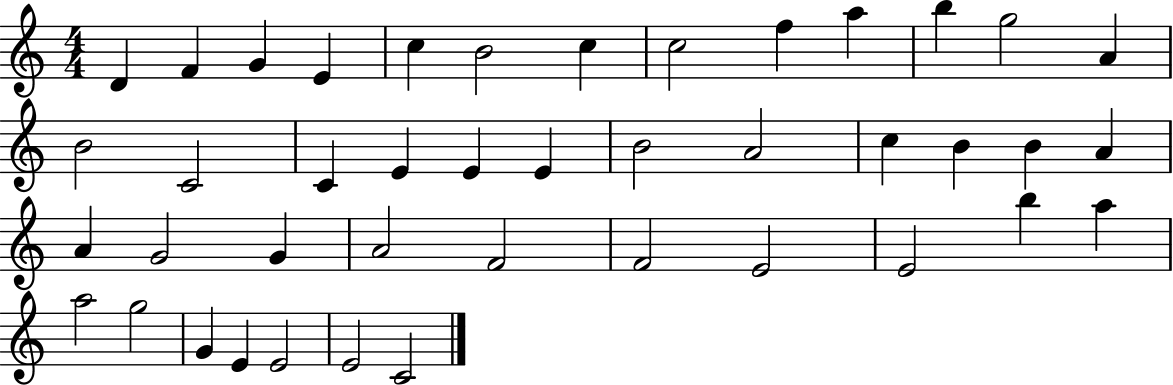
{
  \clef treble
  \numericTimeSignature
  \time 4/4
  \key c \major
  d'4 f'4 g'4 e'4 | c''4 b'2 c''4 | c''2 f''4 a''4 | b''4 g''2 a'4 | \break b'2 c'2 | c'4 e'4 e'4 e'4 | b'2 a'2 | c''4 b'4 b'4 a'4 | \break a'4 g'2 g'4 | a'2 f'2 | f'2 e'2 | e'2 b''4 a''4 | \break a''2 g''2 | g'4 e'4 e'2 | e'2 c'2 | \bar "|."
}